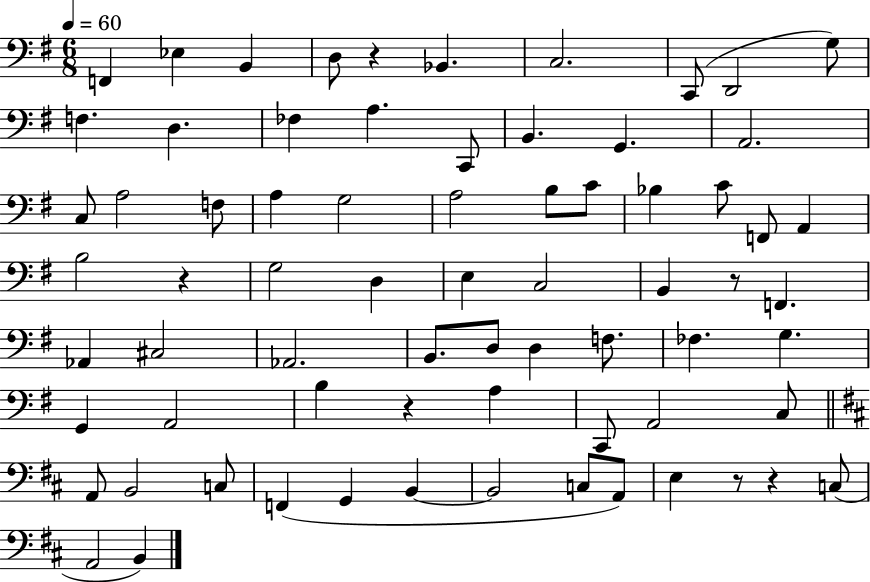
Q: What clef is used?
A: bass